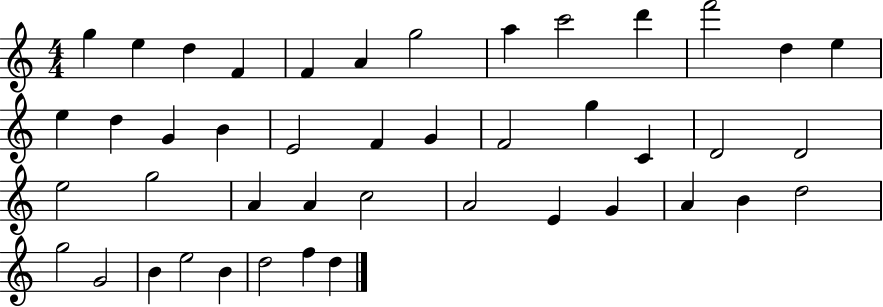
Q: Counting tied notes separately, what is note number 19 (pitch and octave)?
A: F4